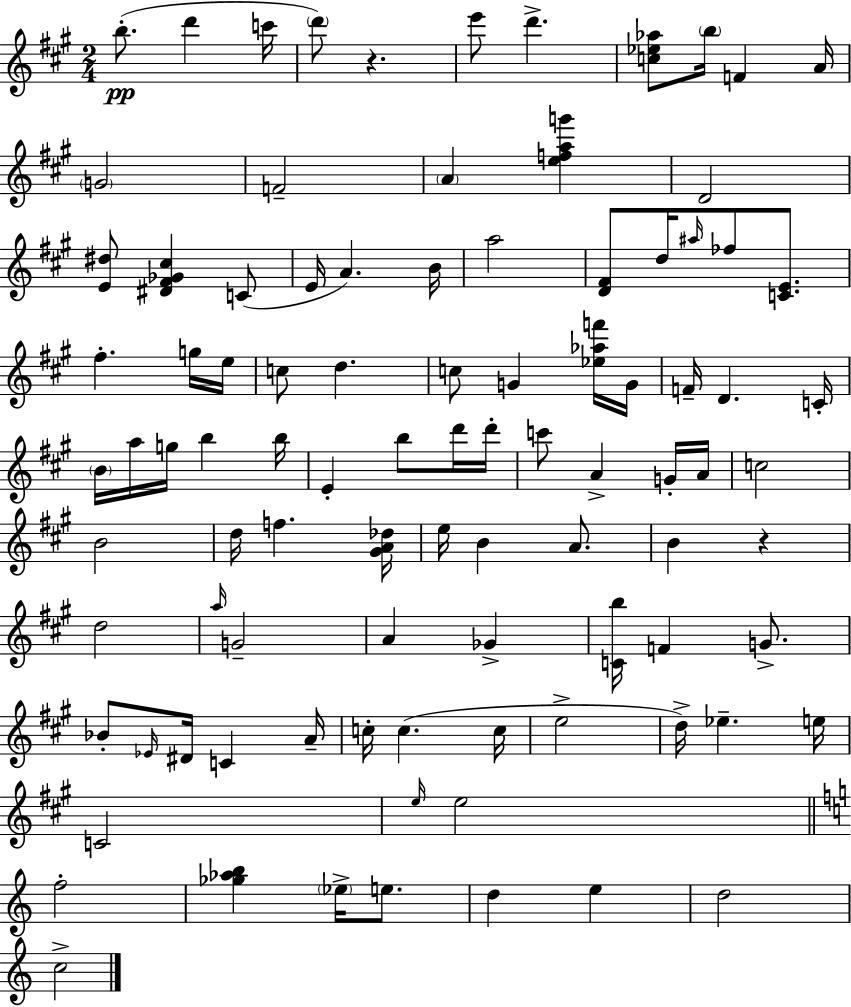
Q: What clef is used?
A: treble